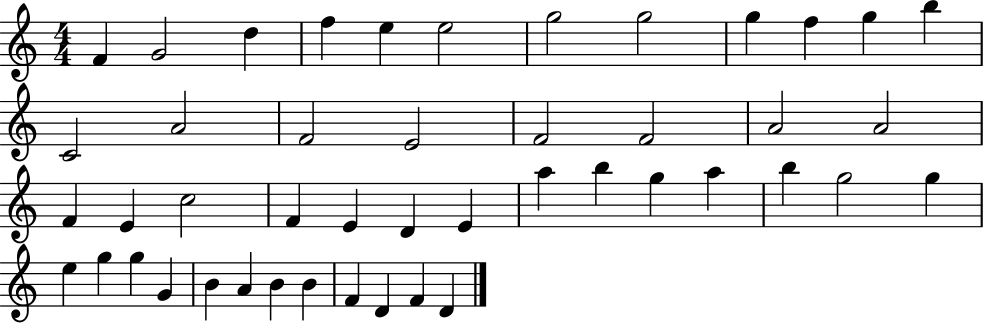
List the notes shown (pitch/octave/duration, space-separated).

F4/q G4/h D5/q F5/q E5/q E5/h G5/h G5/h G5/q F5/q G5/q B5/q C4/h A4/h F4/h E4/h F4/h F4/h A4/h A4/h F4/q E4/q C5/h F4/q E4/q D4/q E4/q A5/q B5/q G5/q A5/q B5/q G5/h G5/q E5/q G5/q G5/q G4/q B4/q A4/q B4/q B4/q F4/q D4/q F4/q D4/q